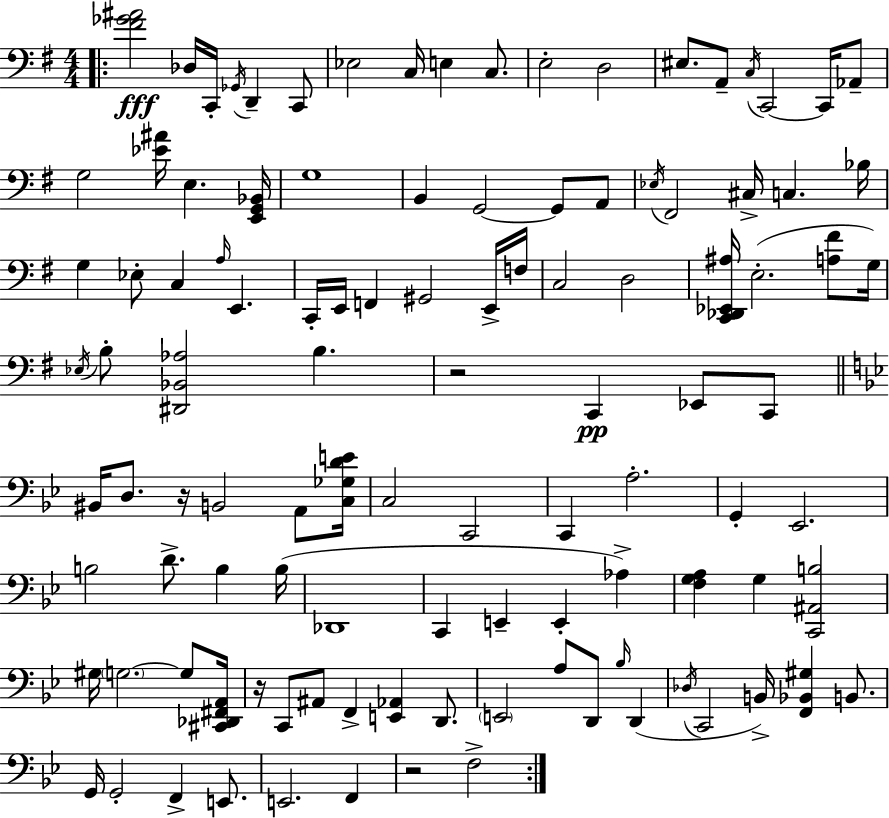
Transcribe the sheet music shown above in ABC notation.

X:1
T:
M:4/4
L:1/8
K:Em clef=bass
|: !fff![F_G^A]4 _D,/2 .C,,/2 {/_G,,/2} !tenuto!=D,,2 C,, | _E,4 C,/2 =E,2 C,3/2 | .E,4 D,4 | ^E,3/2 !tenuto!A,, {/C,/2} C,,4- C,,/2 !tenuto!_A,, |
G,4 [_E^A]/2 =E,3 [=E,,G,,_B,,]/2 | G,8 | B,,2 G,,4- G,, A,, | {/_E,/2} F,,4 !accent!^C,/2 =C,3 _B,/2 |
G,2 ._E, C,2 {A,/2} =E,,3 | .C,,/2 E,,/2 =F,,2 ^G,,4 !accent!E,,/2 =F,/2 | C,4 D,4 | [C,,_D,,_E,,^A,]/2 (.=E,6 [=A,F] G,/2) |
{/_E,/2} .B, [^D,,_B,,_A,]4 =B,3 | z4 !pp!C,,2 _E,, C,, ||
K:Gm clef=bass
^B,,/2 D,3/2 z/2 =B,,4 A,, [C,_G,D=E]/2 | C,4 C,,4 | C,,2 .A,6 | .G,,2 E,,6 |
=B,4 !accent!D3/2 =B,2 (=B,/2 | _D,,8 | C,,2 !tenuto!=E,,2 .=E,,2 !accent!_A,2) | [F,G,A,]2 G,2 [C,,^A,,=B,]4 |
^G,/2 =G,6- =G, [^C,,_D,,^F,,A,,]/2 | z/2 C,, ^A,, !accent!F,,2 [=E,,_A,,]2 D,,3/2 | =E,,4 A, D,, {B,/2} (D,,2 | {/_D,/2} C,,4 !accent!=B,,/2) [F,,_B,,^G,]2 =B,,3/2 |
G,,/2 .G,,4 !accent!F,,2 =E,,3/2 | =E,,6 F,,2 | z4 !accent!F,4 :|